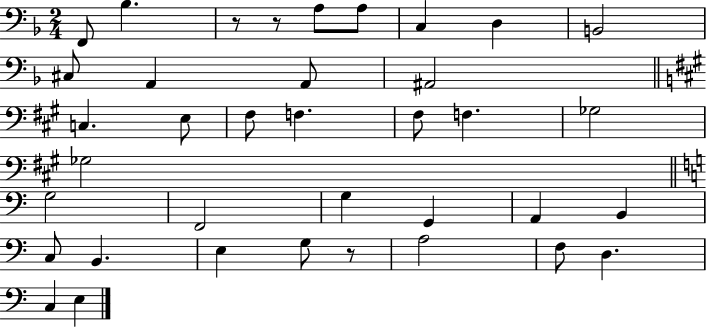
{
  \clef bass
  \numericTimeSignature
  \time 2/4
  \key f \major
  f,8 bes4. | r8 r8 a8 a8 | c4 d4 | b,2 | \break cis8 a,4 a,8 | ais,2 | \bar "||" \break \key a \major c4. e8 | fis8 f4. | fis8 f4. | ges2 | \break ges2 | \bar "||" \break \key a \minor g2 | f,2 | g4 g,4 | a,4 b,4 | \break c8 b,4. | e4 g8 r8 | a2 | f8 d4. | \break c4 e4 | \bar "|."
}